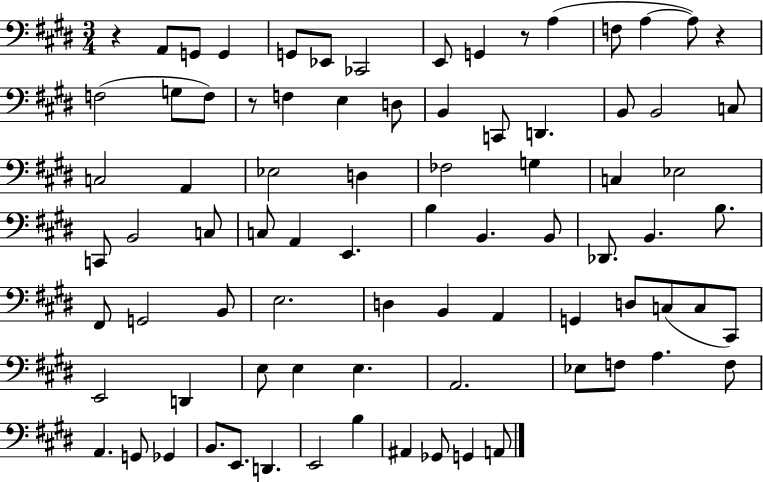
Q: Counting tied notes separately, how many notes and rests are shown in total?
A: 82